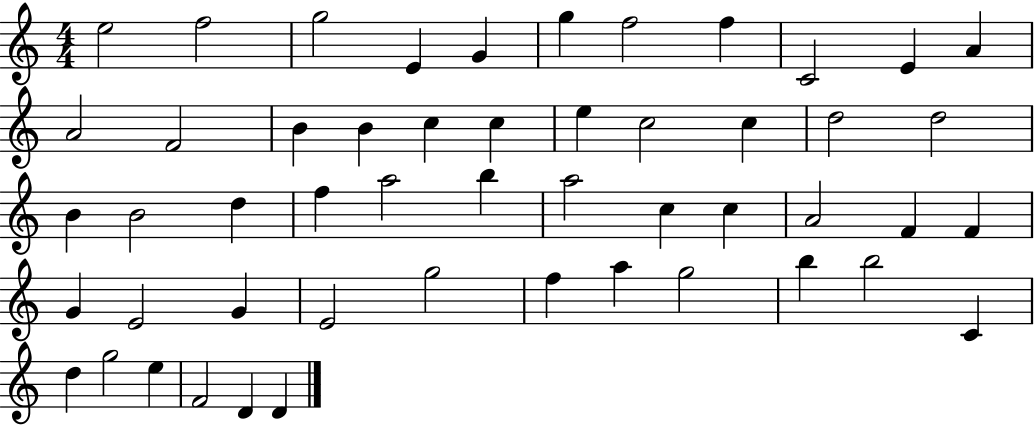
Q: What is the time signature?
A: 4/4